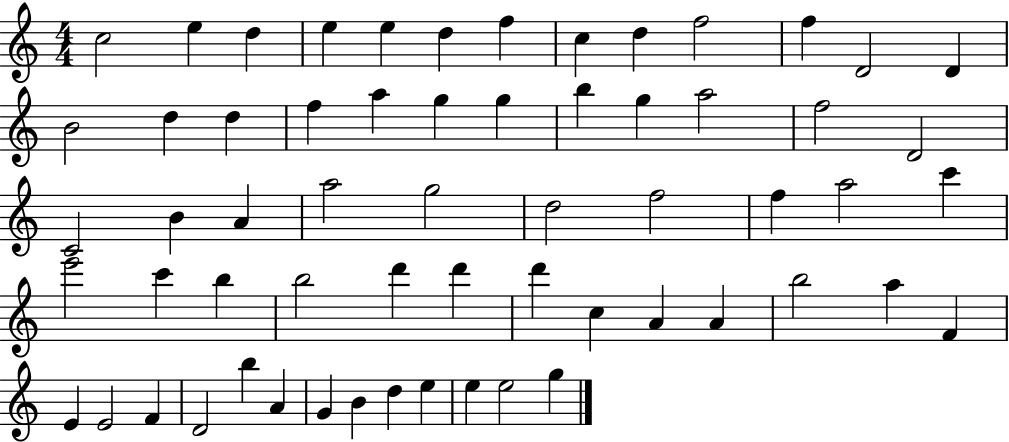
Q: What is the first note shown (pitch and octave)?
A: C5